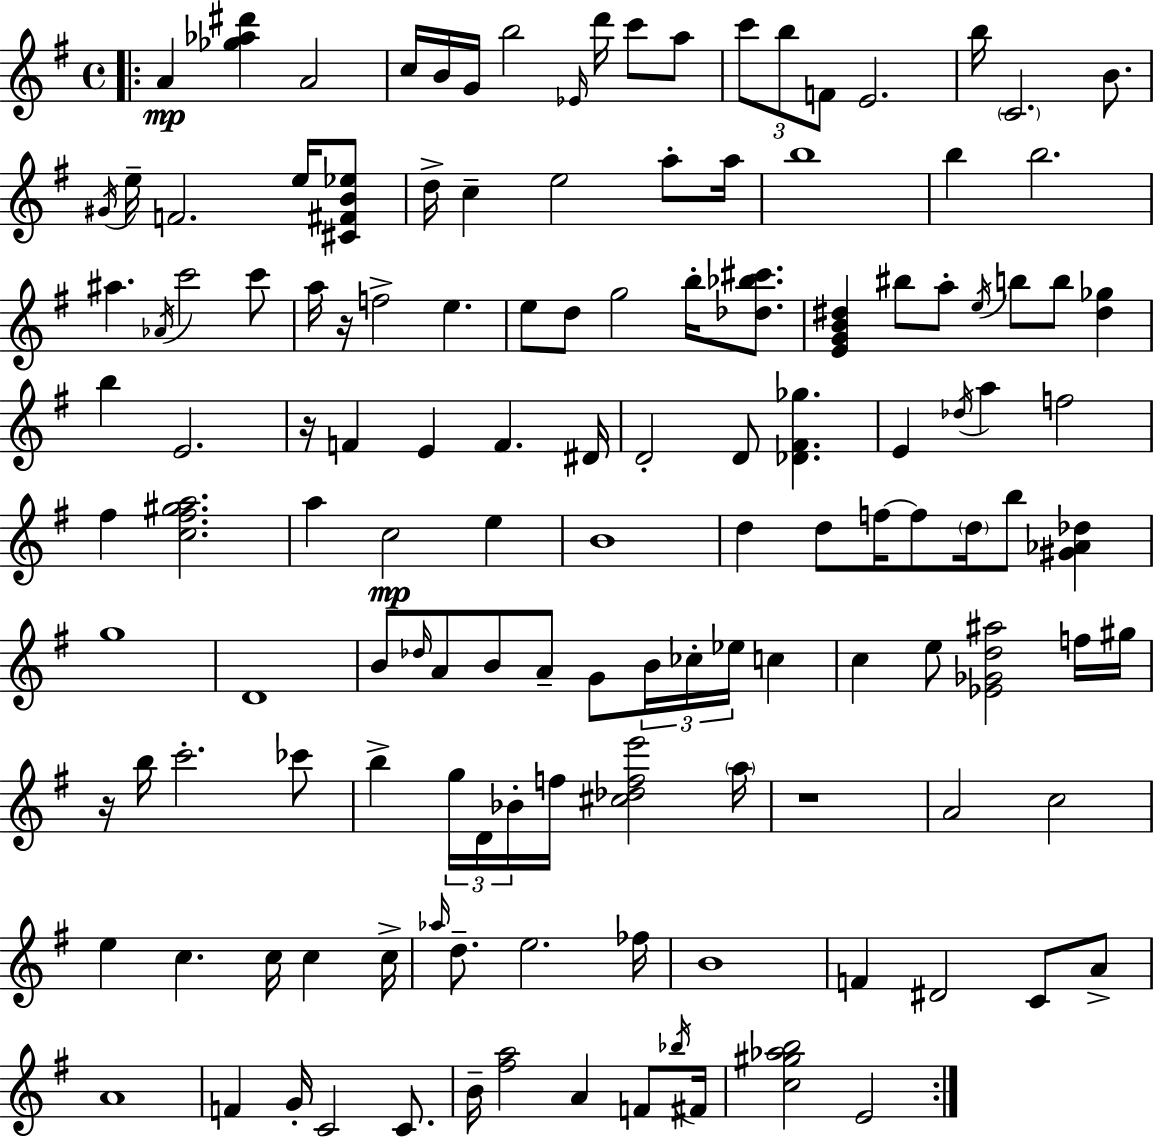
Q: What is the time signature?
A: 4/4